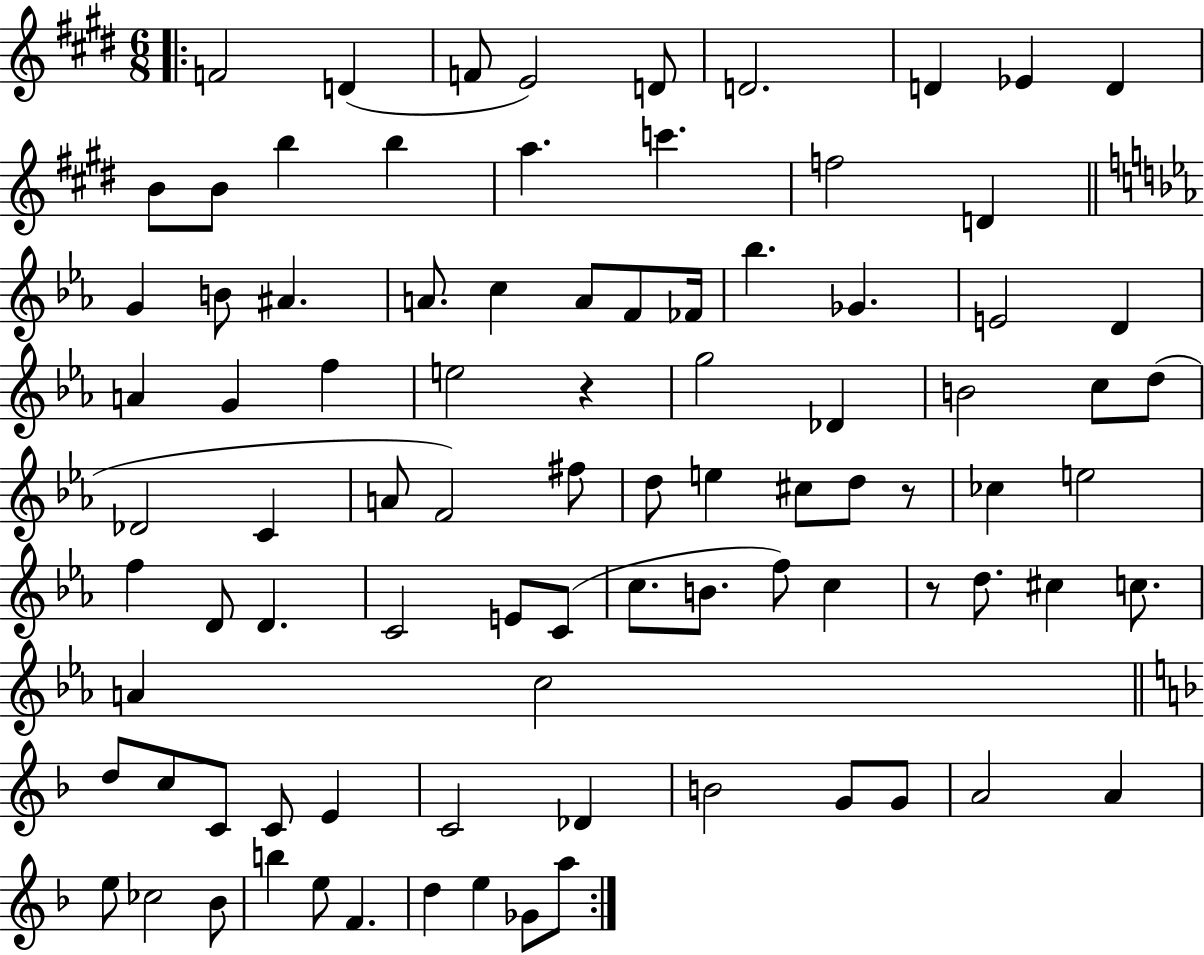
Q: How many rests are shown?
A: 3